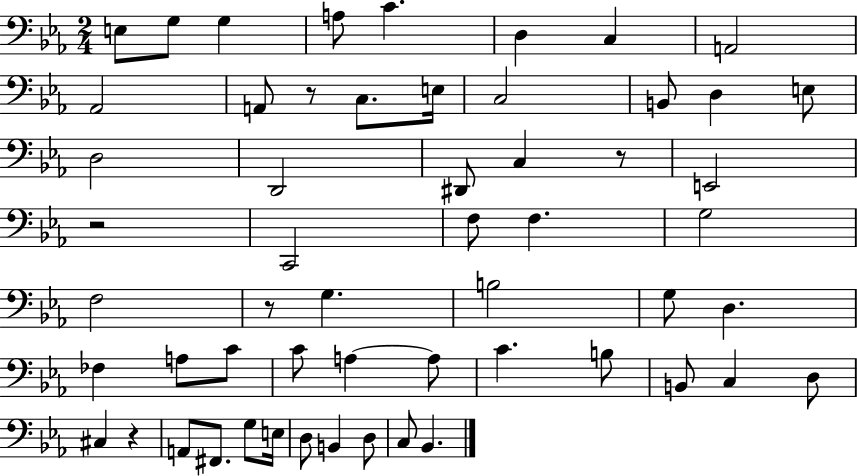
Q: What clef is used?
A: bass